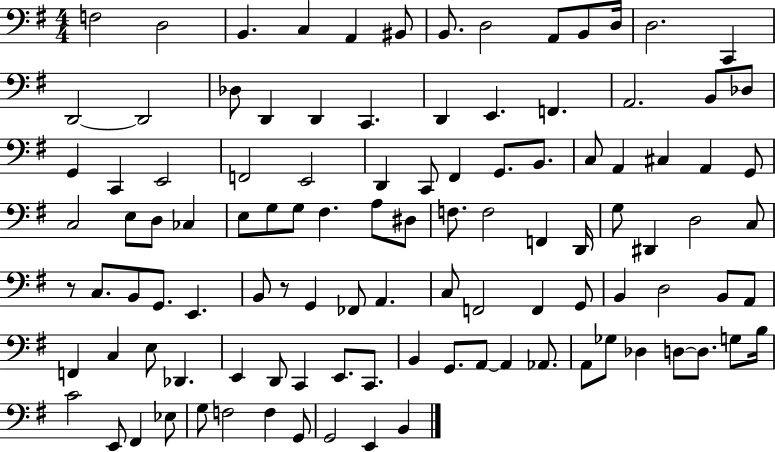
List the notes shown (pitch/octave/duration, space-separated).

F3/h D3/h B2/q. C3/q A2/q B#2/e B2/e. D3/h A2/e B2/e D3/s D3/h. C2/q D2/h D2/h Db3/e D2/q D2/q C2/q. D2/q E2/q. F2/q. A2/h. B2/e Db3/e G2/q C2/q E2/h F2/h E2/h D2/q C2/e F#2/q G2/e. B2/e. C3/e A2/q C#3/q A2/q G2/e C3/h E3/e D3/e Cb3/q E3/e G3/e G3/e F#3/q. A3/e D#3/e F3/e. F3/h F2/q D2/s G3/e D#2/q D3/h C3/e R/e C3/e. B2/e G2/e. E2/q. B2/e R/e G2/q Fb2/e A2/q. C3/e F2/h F2/q G2/e B2/q D3/h B2/e A2/e F2/q C3/q E3/e Db2/q. E2/q D2/e C2/q E2/e. C2/e. B2/q G2/e. A2/e A2/q Ab2/e. A2/e Gb3/e Db3/q D3/e D3/e. G3/e B3/s C4/h E2/e F#2/q Eb3/e G3/e F3/h F3/q G2/e G2/h E2/q B2/q